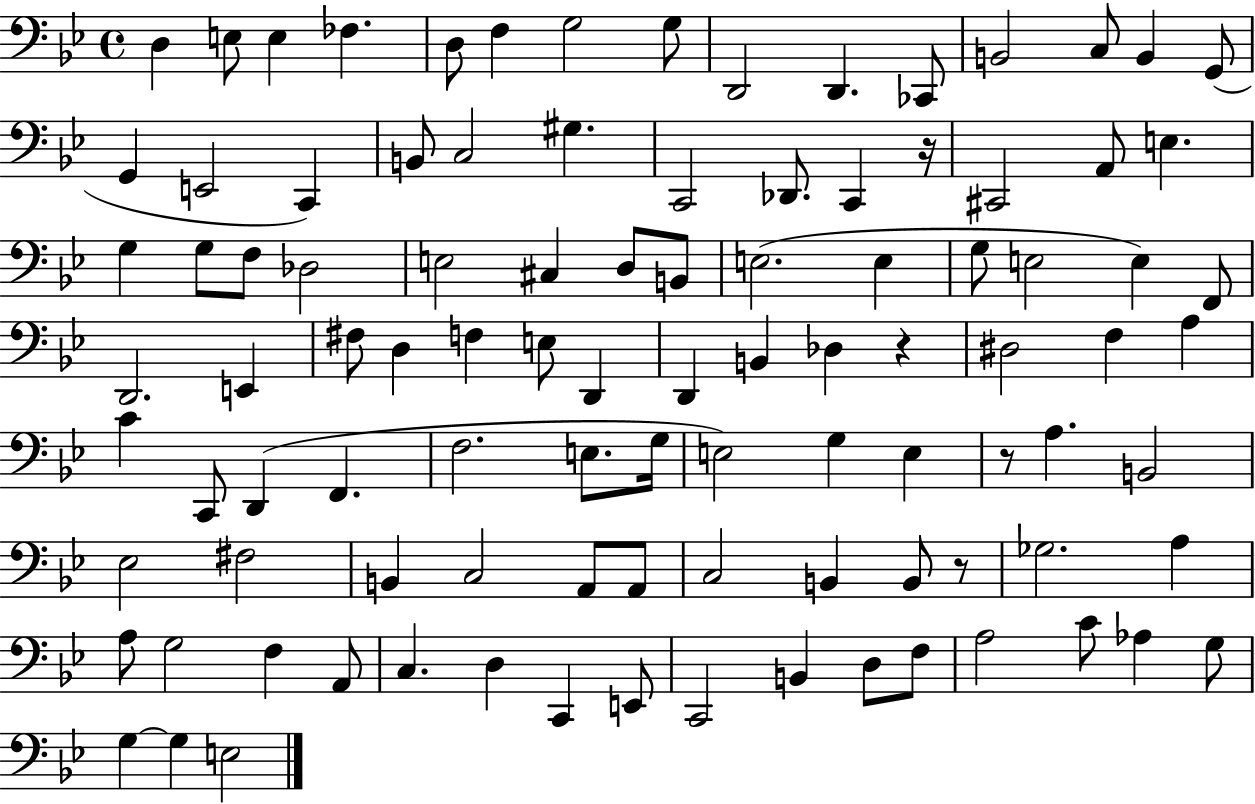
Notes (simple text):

D3/q E3/e E3/q Fb3/q. D3/e F3/q G3/h G3/e D2/h D2/q. Cb2/e B2/h C3/e B2/q G2/e G2/q E2/h C2/q B2/e C3/h G#3/q. C2/h Db2/e. C2/q R/s C#2/h A2/e E3/q. G3/q G3/e F3/e Db3/h E3/h C#3/q D3/e B2/e E3/h. E3/q G3/e E3/h E3/q F2/e D2/h. E2/q F#3/e D3/q F3/q E3/e D2/q D2/q B2/q Db3/q R/q D#3/h F3/q A3/q C4/q C2/e D2/q F2/q. F3/h. E3/e. G3/s E3/h G3/q E3/q R/e A3/q. B2/h Eb3/h F#3/h B2/q C3/h A2/e A2/e C3/h B2/q B2/e R/e Gb3/h. A3/q A3/e G3/h F3/q A2/e C3/q. D3/q C2/q E2/e C2/h B2/q D3/e F3/e A3/h C4/e Ab3/q G3/e G3/q G3/q E3/h